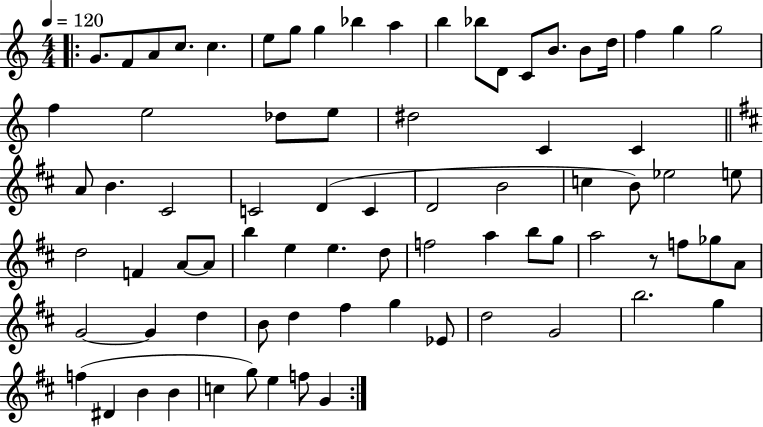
{
  \clef treble
  \numericTimeSignature
  \time 4/4
  \key c \major
  \tempo 4 = 120
  \repeat volta 2 { \bar ".|:" g'8. f'8 a'8 c''8. c''4. | e''8 g''8 g''4 bes''4 a''4 | b''4 bes''8 d'8 c'8 b'8. b'8 d''16 | f''4 g''4 g''2 | \break f''4 e''2 des''8 e''8 | dis''2 c'4 c'4 | \bar "||" \break \key b \minor a'8 b'4. cis'2 | c'2 d'4( c'4 | d'2 b'2 | c''4 b'8) ees''2 e''8 | \break d''2 f'4 a'8~ a'8 | b''4 e''4 e''4. d''8 | f''2 a''4 b''8 g''8 | a''2 r8 f''8 ges''8 a'8 | \break g'2~ g'4 d''4 | b'8 d''4 fis''4 g''4 ees'8 | d''2 g'2 | b''2. g''4 | \break f''4( dis'4 b'4 b'4 | c''4 g''8) e''4 f''8 g'4 | }
}